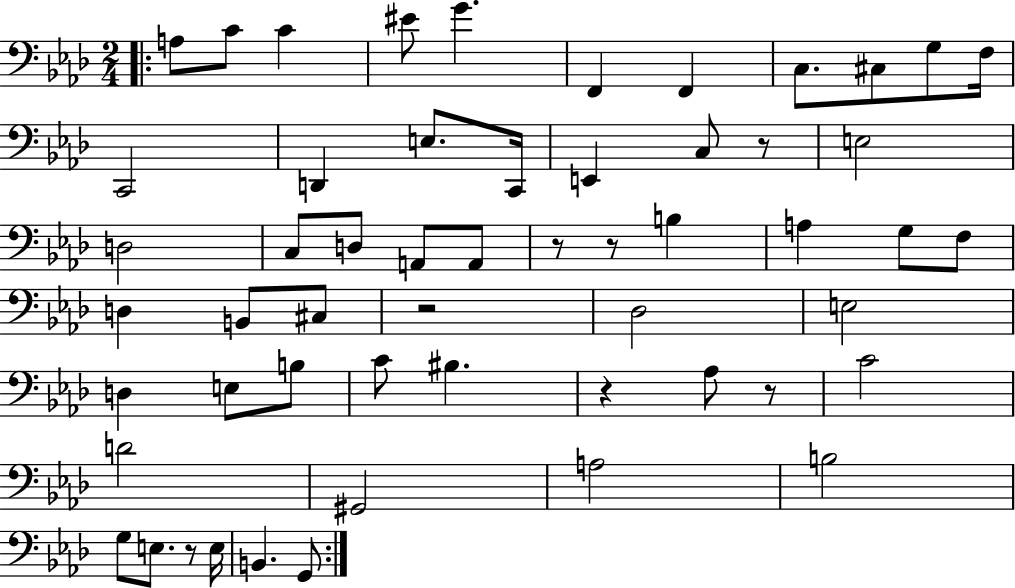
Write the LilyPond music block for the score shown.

{
  \clef bass
  \numericTimeSignature
  \time 2/4
  \key aes \major
  \repeat volta 2 { \bar ".|:" a8 c'8 c'4 | eis'8 g'4. | f,4 f,4 | c8. cis8 g8 f16 | \break c,2 | d,4 e8. c,16 | e,4 c8 r8 | e2 | \break d2 | c8 d8 a,8 a,8 | r8 r8 b4 | a4 g8 f8 | \break d4 b,8 cis8 | r2 | des2 | e2 | \break d4 e8 b8 | c'8 bis4. | r4 aes8 r8 | c'2 | \break d'2 | gis,2 | a2 | b2 | \break g8 e8. r8 e16 | b,4. g,8 | }
}